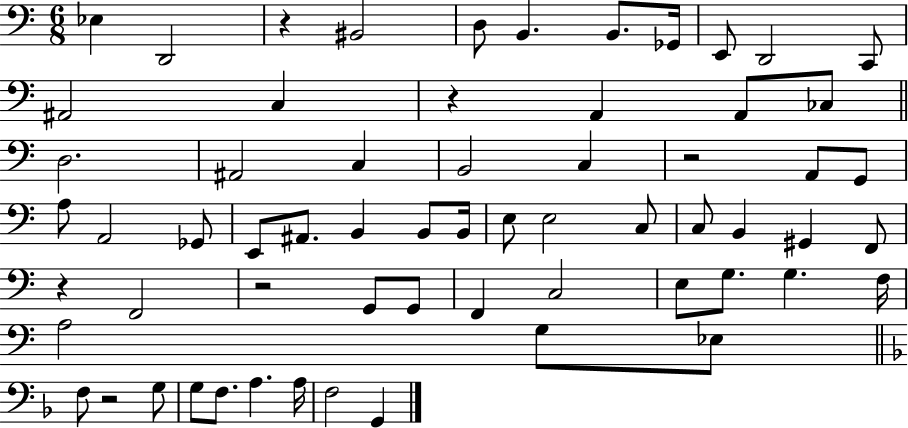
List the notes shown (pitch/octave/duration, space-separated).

Eb3/q D2/h R/q B#2/h D3/e B2/q. B2/e. Gb2/s E2/e D2/h C2/e A#2/h C3/q R/q A2/q A2/e Cb3/e D3/h. A#2/h C3/q B2/h C3/q R/h A2/e G2/e A3/e A2/h Gb2/e E2/e A#2/e. B2/q B2/e B2/s E3/e E3/h C3/e C3/e B2/q G#2/q F2/e R/q F2/h R/h G2/e G2/e F2/q C3/h E3/e G3/e. G3/q. F3/s A3/h G3/e Eb3/e F3/e R/h G3/e G3/e F3/e. A3/q. A3/s F3/h G2/q